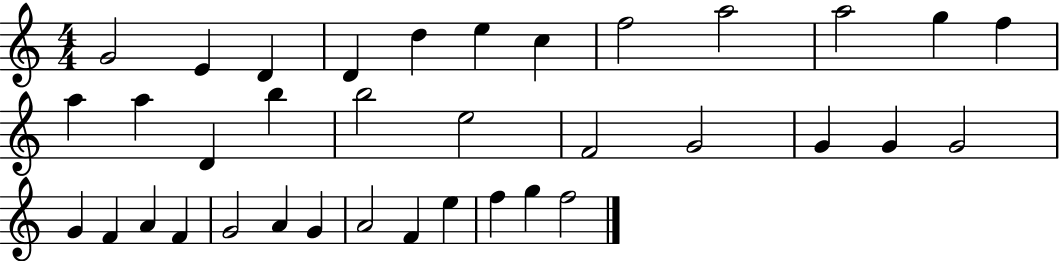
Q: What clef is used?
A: treble